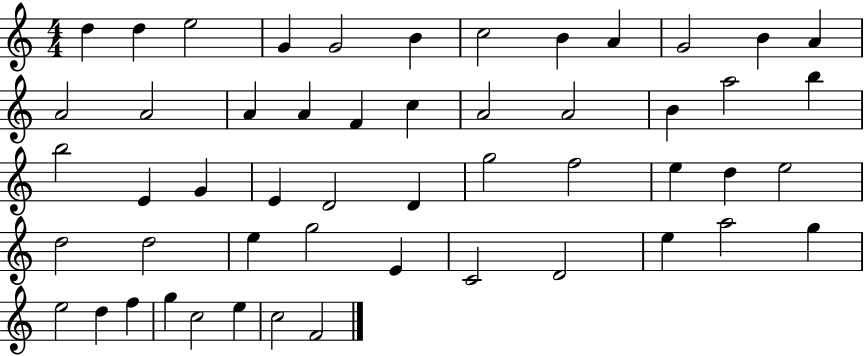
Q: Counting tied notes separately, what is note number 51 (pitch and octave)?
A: C5